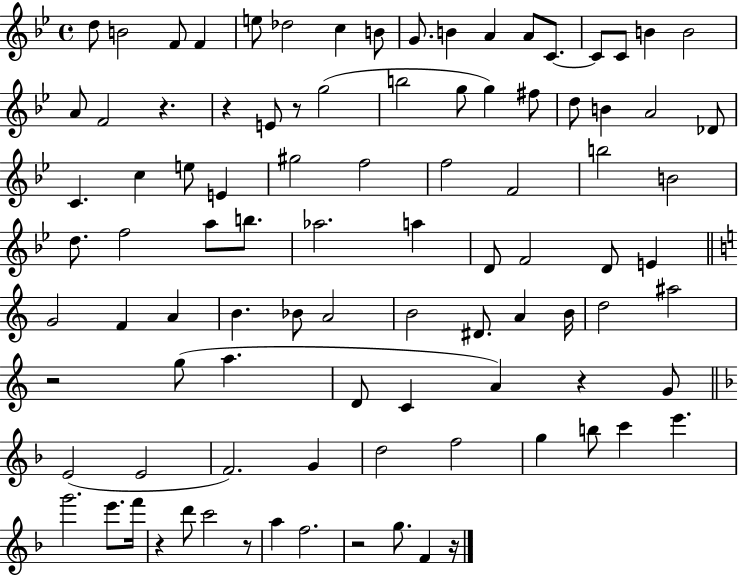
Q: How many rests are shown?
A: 9